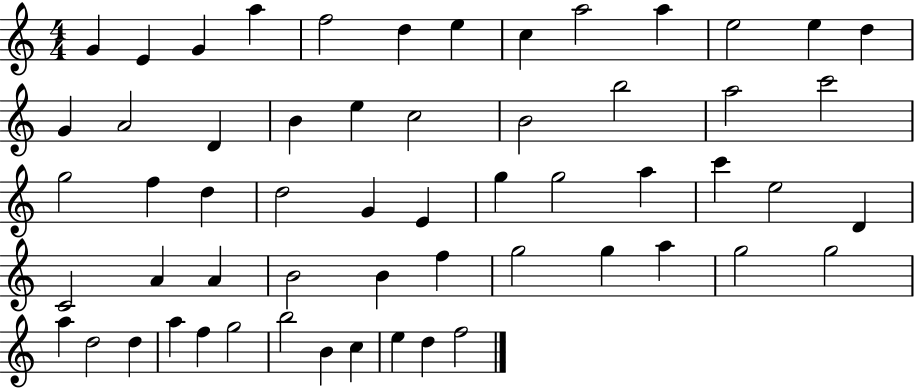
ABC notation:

X:1
T:
M:4/4
L:1/8
K:C
G2 E2 G2 a2 | f4 d2 e2 | c2 a4 a2 | e4 e2 d2 |
G2 A4 D2 | B2 e2 c4 | B4 b4 | a4 c'4 |
g4 f2 d2 | d4 G2 E2 | g2 g4 a2 | c'2 e4 D2 |
C4 A2 A2 | B4 B2 f2 | g4 g2 a2 | g4 g4 |
a2 d4 d2 | a2 f2 g4 | b4 B2 c2 | e2 d2 f4 |]